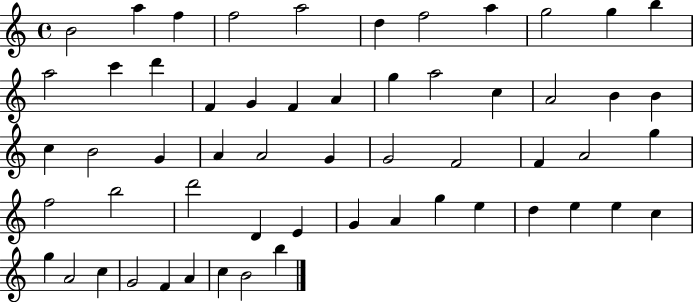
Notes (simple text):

B4/h A5/q F5/q F5/h A5/h D5/q F5/h A5/q G5/h G5/q B5/q A5/h C6/q D6/q F4/q G4/q F4/q A4/q G5/q A5/h C5/q A4/h B4/q B4/q C5/q B4/h G4/q A4/q A4/h G4/q G4/h F4/h F4/q A4/h G5/q F5/h B5/h D6/h D4/q E4/q G4/q A4/q G5/q E5/q D5/q E5/q E5/q C5/q G5/q A4/h C5/q G4/h F4/q A4/q C5/q B4/h B5/q